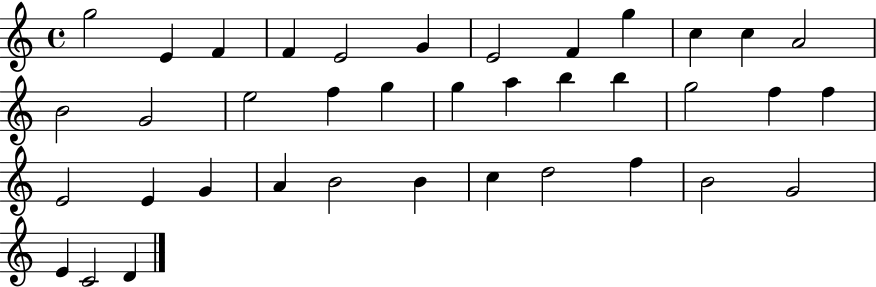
X:1
T:
M:C
L:1/8
K:C
g4 E2 F2 | F2 E4 G2 | E4 F2 g2 | c2 c2 A4 |
B4 G4 | e4 f2 g2 | g2 a2 b2 b2 | g4 f2 f2 |
E4 E2 G2 | A2 B4 B2 | c2 d4 f2 | B4 G4 |
E2 C4 D2 |]